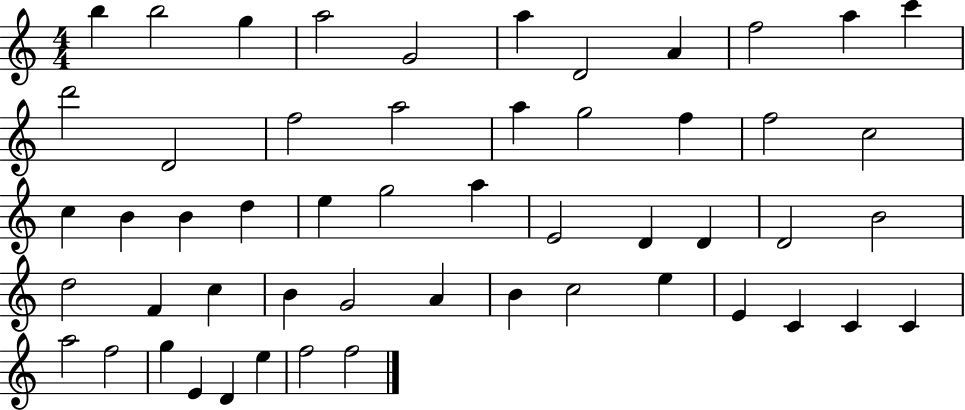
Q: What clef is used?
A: treble